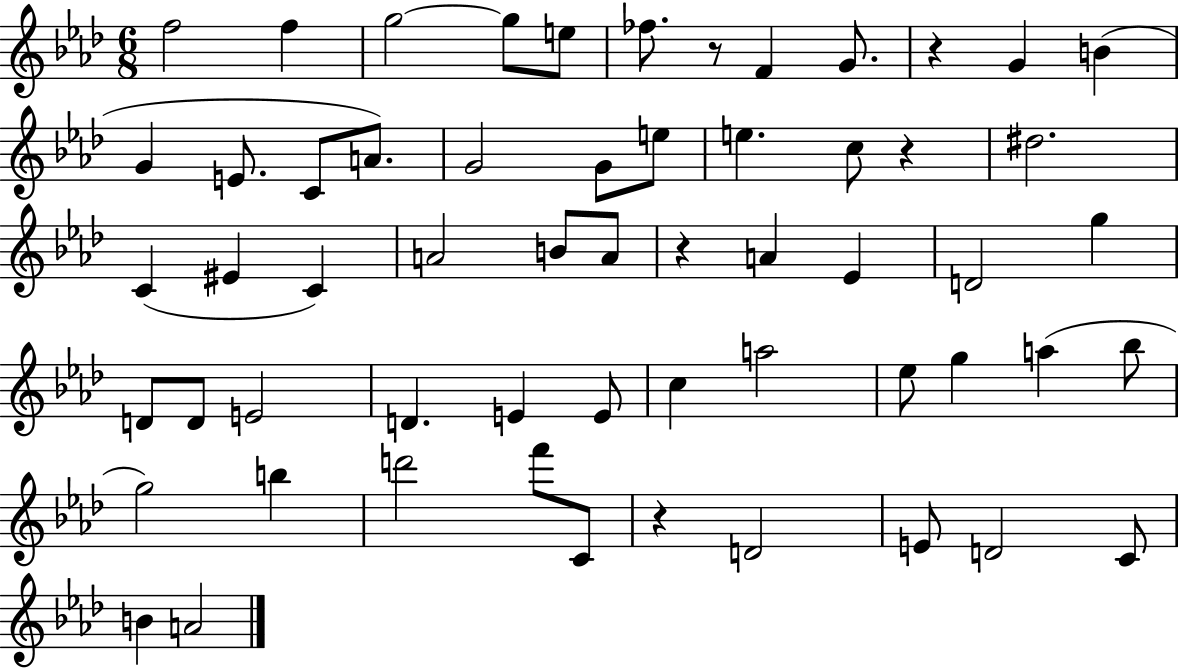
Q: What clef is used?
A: treble